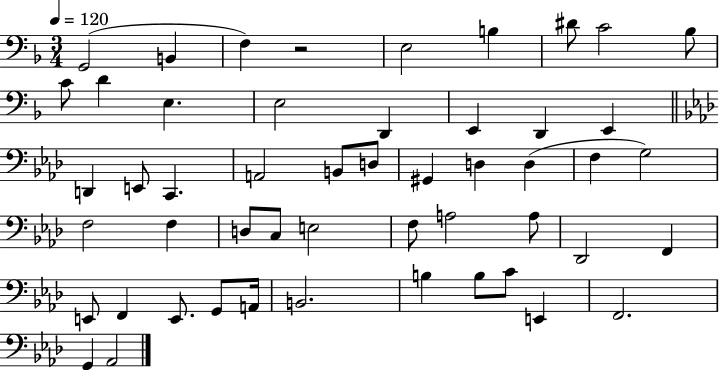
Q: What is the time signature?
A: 3/4